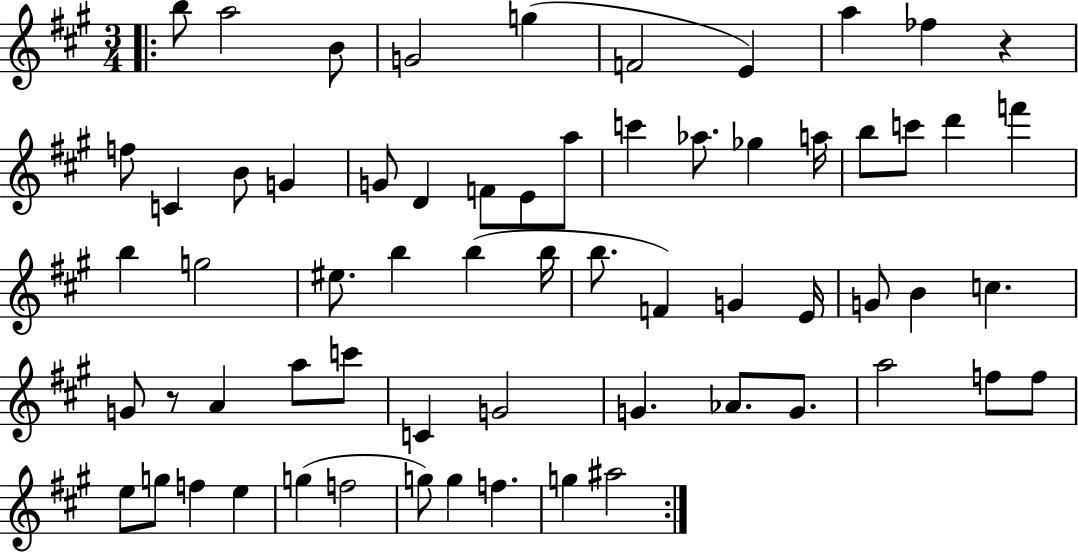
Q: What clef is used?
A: treble